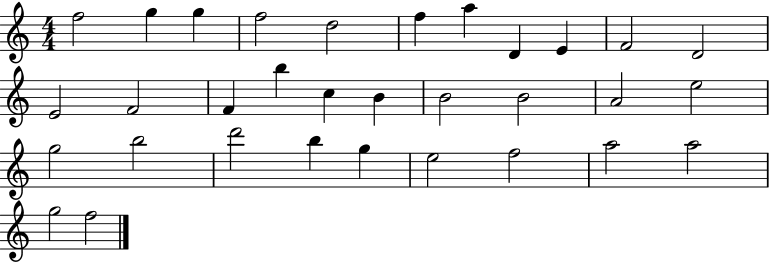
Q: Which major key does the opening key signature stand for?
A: C major